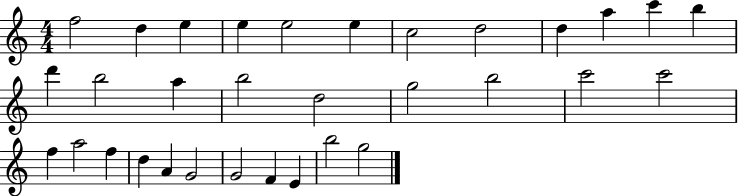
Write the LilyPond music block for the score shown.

{
  \clef treble
  \numericTimeSignature
  \time 4/4
  \key c \major
  f''2 d''4 e''4 | e''4 e''2 e''4 | c''2 d''2 | d''4 a''4 c'''4 b''4 | \break d'''4 b''2 a''4 | b''2 d''2 | g''2 b''2 | c'''2 c'''2 | \break f''4 a''2 f''4 | d''4 a'4 g'2 | g'2 f'4 e'4 | b''2 g''2 | \break \bar "|."
}